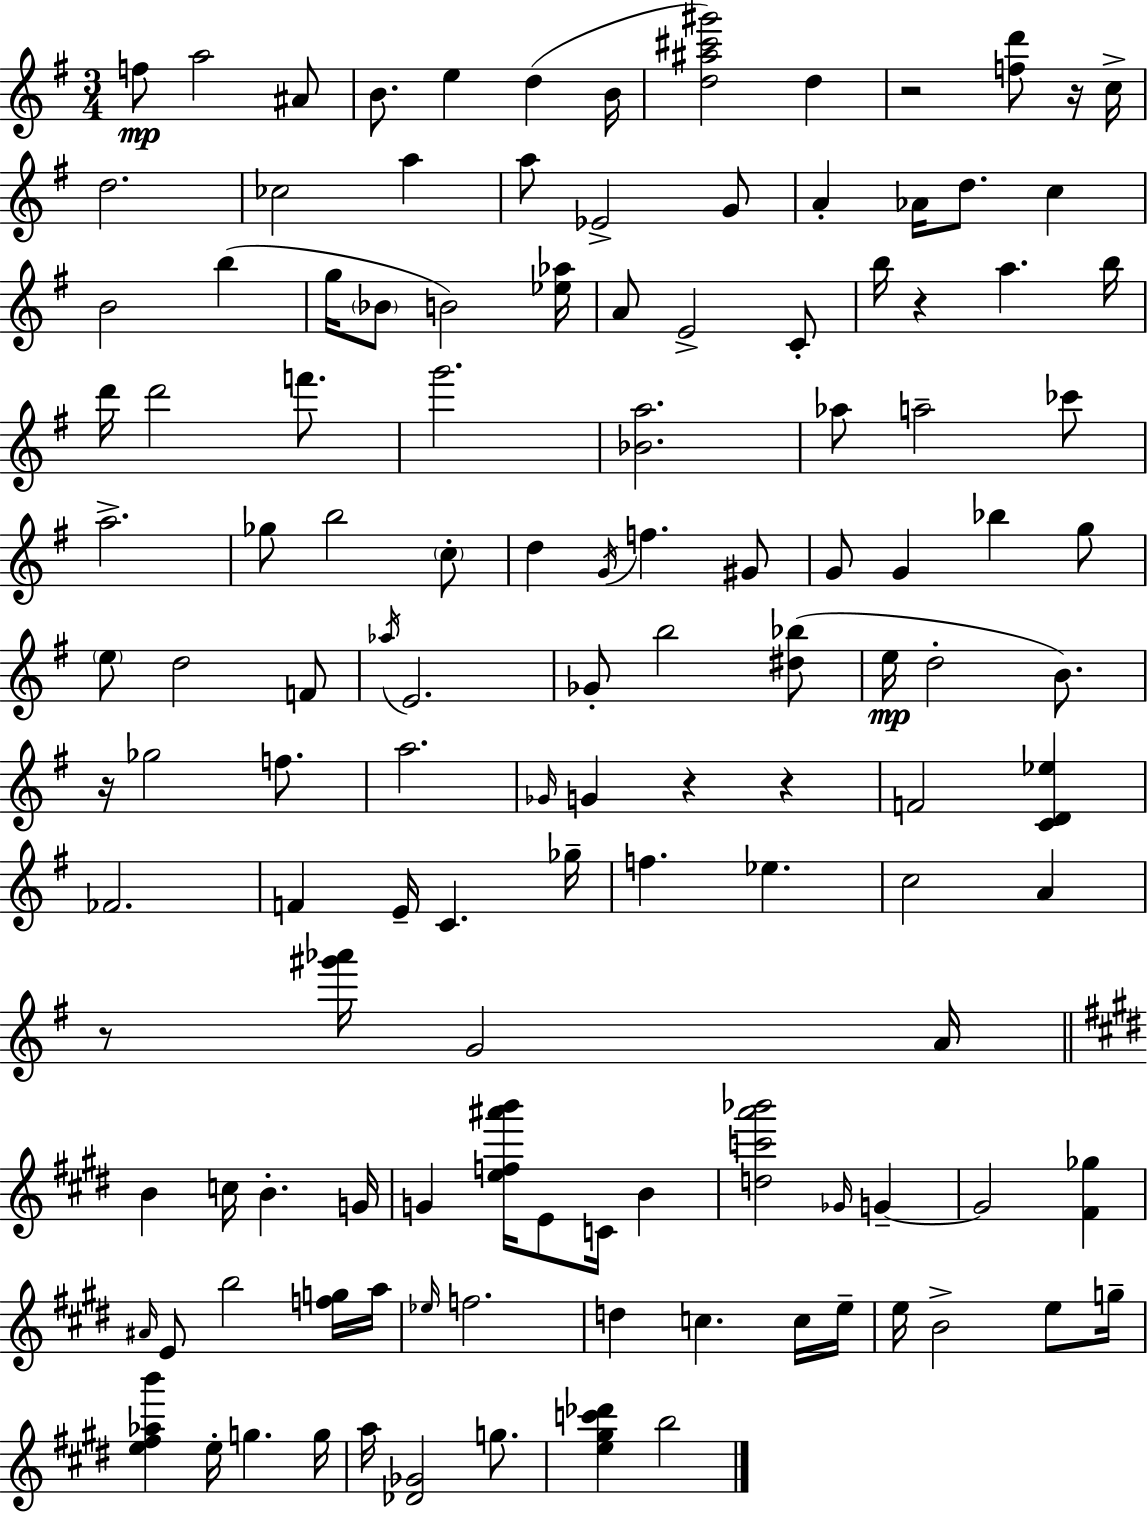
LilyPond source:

{
  \clef treble
  \numericTimeSignature
  \time 3/4
  \key e \minor
  f''8\mp a''2 ais'8 | b'8. e''4 d''4( b'16 | <d'' ais'' cis''' gis'''>2) d''4 | r2 <f'' d'''>8 r16 c''16-> | \break d''2. | ces''2 a''4 | a''8 ees'2-> g'8 | a'4-. aes'16 d''8. c''4 | \break b'2 b''4( | g''16 \parenthesize bes'8 b'2) <ees'' aes''>16 | a'8 e'2-> c'8-. | b''16 r4 a''4. b''16 | \break d'''16 d'''2 f'''8. | g'''2. | <bes' a''>2. | aes''8 a''2-- ces'''8 | \break a''2.-> | ges''8 b''2 \parenthesize c''8-. | d''4 \acciaccatura { g'16 } f''4. gis'8 | g'8 g'4 bes''4 g''8 | \break \parenthesize e''8 d''2 f'8 | \acciaccatura { aes''16 } e'2. | ges'8-. b''2 <dis'' bes''>8( | e''16\mp d''2-. b'8.) | \break r16 ges''2 f''8. | a''2. | \grace { ges'16 } g'4 r4 r4 | f'2 <c' d' ees''>4 | \break fes'2. | f'4 e'16-- c'4. ges''16-- | f''4. ees''4. | c''2 a'4 | \break r8 <gis''' aes'''>16 g'2 a'16 | \bar "||" \break \key e \major b'4 c''16 b'4.-. g'16 | g'4 <e'' f'' ais''' b'''>16 e'8 c'16 b'4 | <d'' c''' a''' bes'''>2 \grace { ges'16 } g'4--~ | g'2 <fis' ges''>4 | \break \grace { ais'16 } e'8 b''2 <f'' g''>16 a''16 | \grace { ees''16 } f''2. | d''4 c''4. c''16 e''16-- | e''16 b'2-> e''8 g''16-- | \break <e'' fis'' aes'' b'''>4 e''16-. g''4. g''16 | a''16 <des' ges'>2 g''8. | <e'' gis'' c''' des'''>4 b''2 | \bar "|."
}